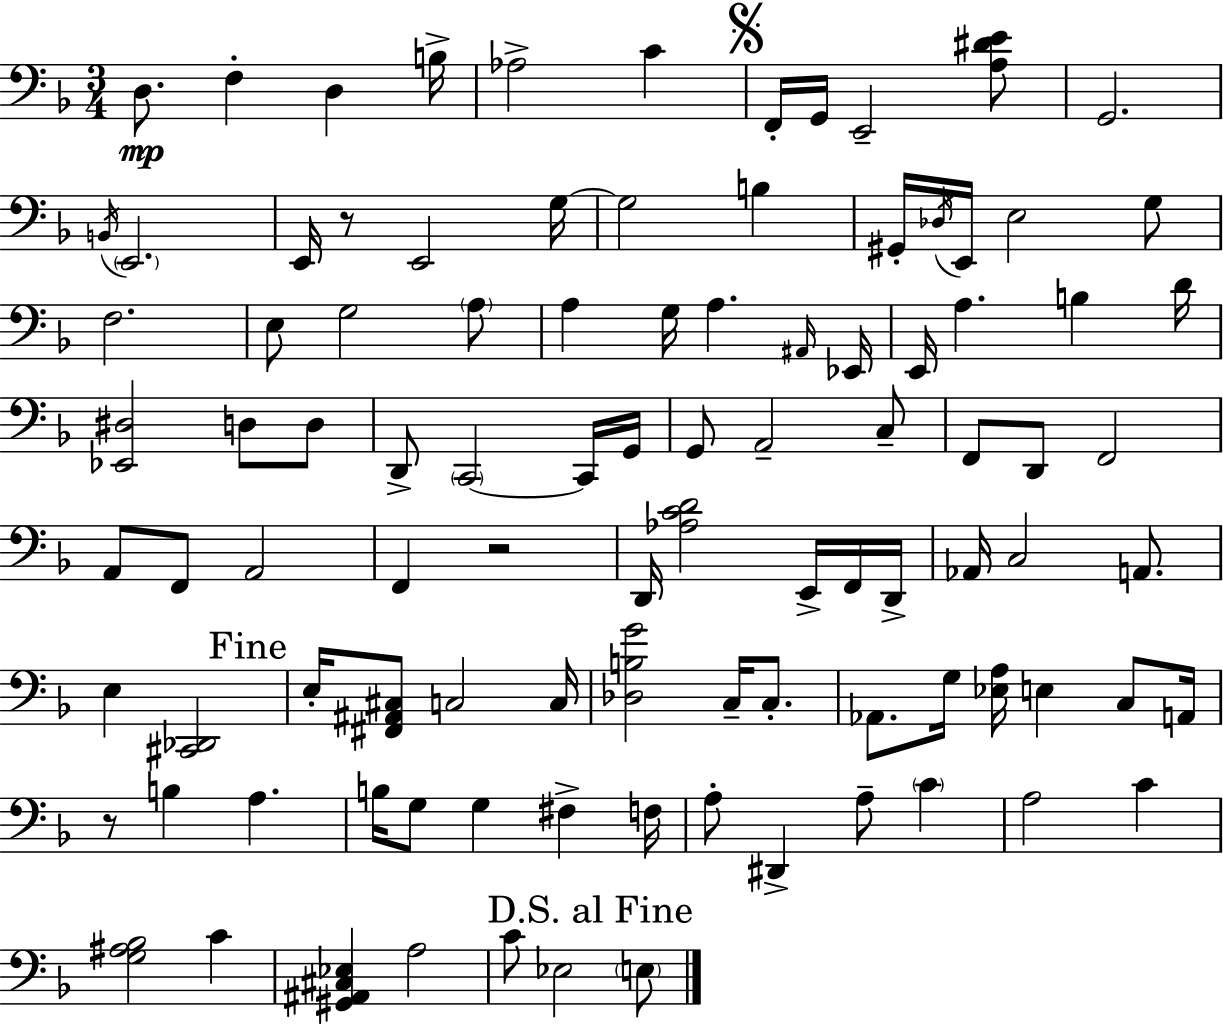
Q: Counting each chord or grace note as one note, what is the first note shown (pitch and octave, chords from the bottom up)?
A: D3